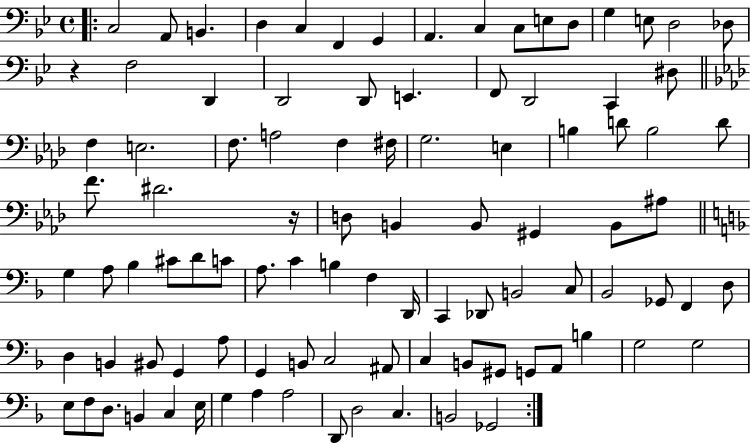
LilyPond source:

{
  \clef bass
  \time 4/4
  \defaultTimeSignature
  \key bes \major
  \repeat volta 2 { \bar ".|:" c2 a,8 b,4. | d4 c4 f,4 g,4 | a,4. c4 c8 e8 d8 | g4 e8 d2 des8 | \break r4 f2 d,4 | d,2 d,8 e,4. | f,8 d,2 c,4 dis8 | \bar "||" \break \key f \minor f4 e2. | f8. a2 f4 fis16 | g2. e4 | b4 d'8 b2 d'8 | \break f'8. dis'2. r16 | d8 b,4 b,8 gis,4 b,8 ais8 | \bar "||" \break \key d \minor g4 a8 bes4 cis'8 d'8 c'8 | a8. c'4 b4 f4 d,16 | c,4 des,8 b,2 c8 | bes,2 ges,8 f,4 d8 | \break d4 b,4 bis,8 g,4 a8 | g,4 b,8 c2 ais,8 | c4 b,8 gis,8 g,8 a,8 b4 | g2 g2 | \break e8 f8 d8. b,4 c4 e16 | g4 a4 a2 | d,8 d2 c4. | b,2 ges,2 | \break }
}